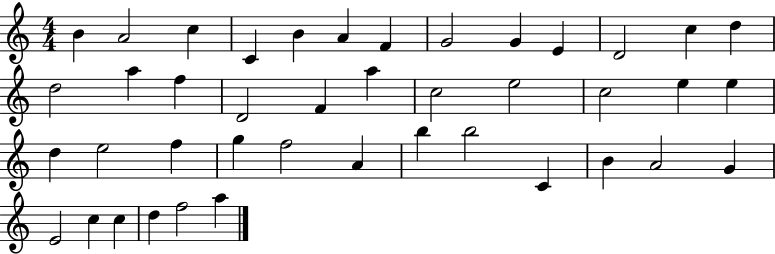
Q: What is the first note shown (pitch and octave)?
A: B4